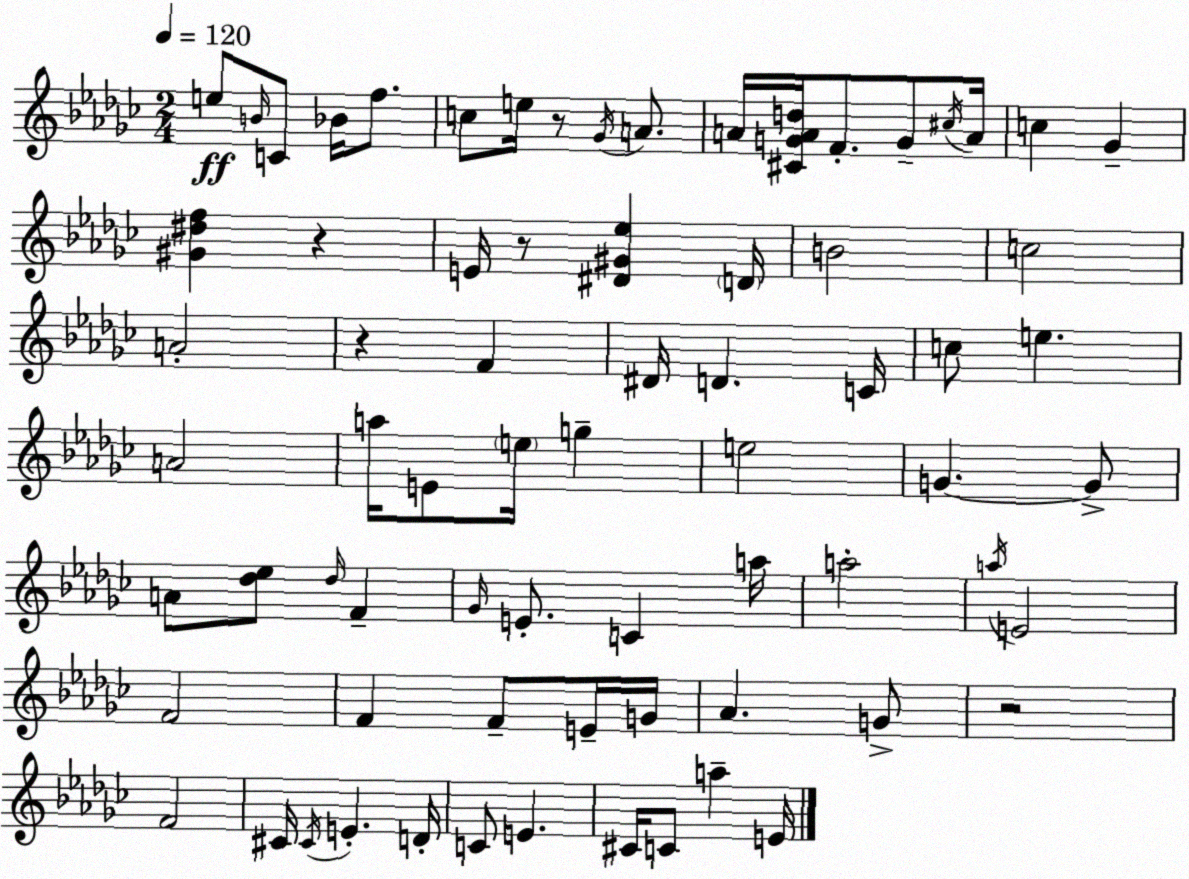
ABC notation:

X:1
T:
M:2/4
L:1/8
Q:1/4=120
K:Ebm
!ff!=e {=B/2} =C _B/2 f3/2 | =c =e/2 z {/G/2} =A3/2 | =A/2 [^C=G=A=d]/2 .F3/2 !tenuto!=G {/^c/2} =A/2 | =c2 !tenuto!G2 |
[^G^df]2 z2 | =E/2 z [^D^G_e]2 =D/2 | =B4 | =c4 |
.=A4 | z2 F2 | ^D/2 =D3 =C/2 | =c =e3 |
=A4 | =a/2 =E =e/2 !tenuto!=g2 | =e4 | =G3- !accent!=G |
=A [de] {d/2} !tenuto!F2 | {G/2} .=E3/2 =C2 =a/2 | .=a4 | {/=a/2} =E4 |
F4 | F2 !tenuto!F !tenuto!=E/2 =G/2 | A3 !accent!=G | z4 |
F4 | ^C/2 {/^C/2} .=E3 .=D/2 | =C =E3 | ^C/2 =C !tenuto!=a2 =E/2 |]